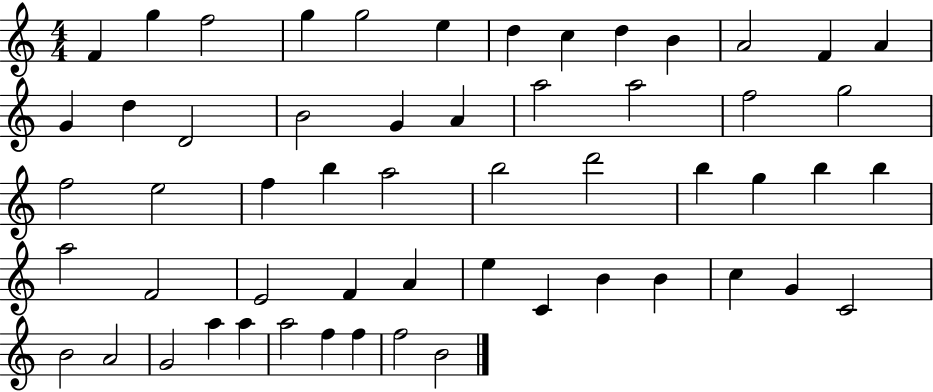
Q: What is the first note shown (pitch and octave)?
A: F4